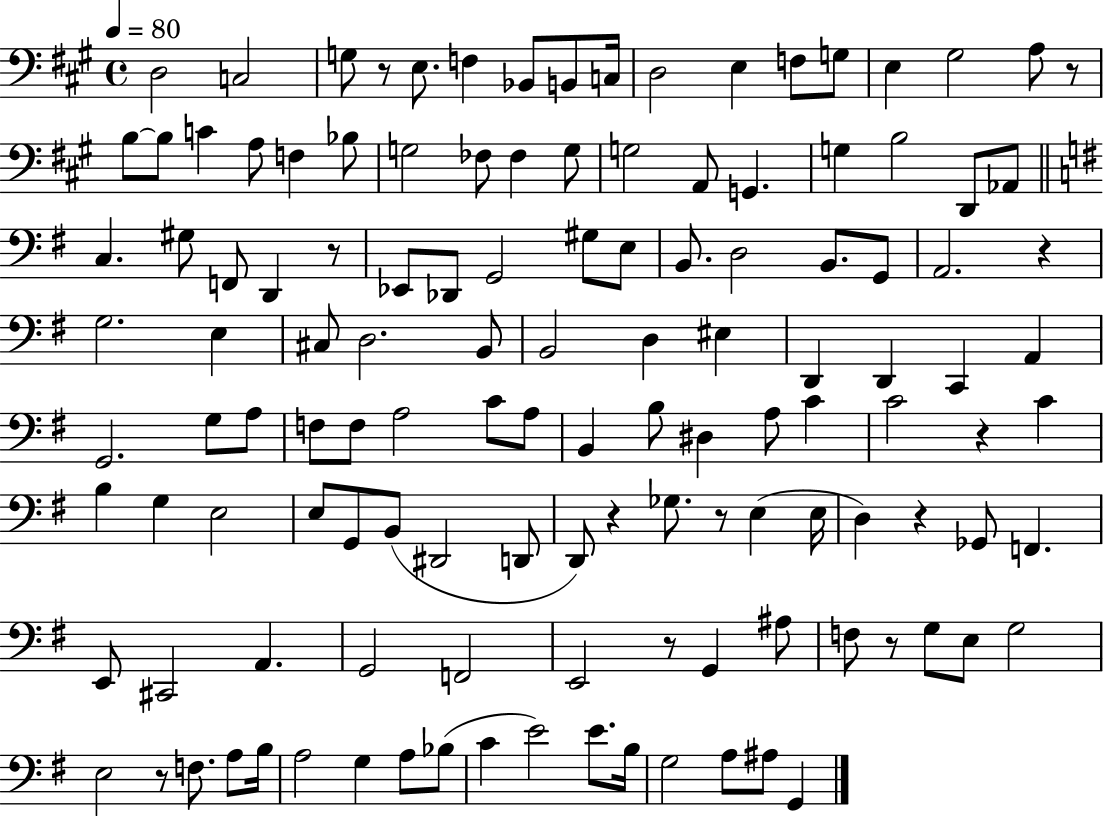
X:1
T:
M:C
L:1/8
Q:1/4=80
K:A clef=bass
D,4 =C,4 | =G, z E,3/2 =F,2 _B,, =B,, =C,/2 | D,4 E,2 =F, =G, | E,2 G,4 A, z |
B,- B, =C2 A, =F,2 _B, | =G,4 _F, _F,2 =G, | =G,4 A,, =G,,3 | =G,2 B,4 D,, _A,, ||
K:Em clef=bass
C,3 ^G, =F,, D,,2 z | _E,, _D,, G,,4 ^G, =E, | B,,3/2 D,4 B,,3/2 G,, | A,,6 z2 |
G,6 E,2 | ^C, D,6 B,, | B,,4 D,2 ^E,2 | D,,2 D,,2 C,,2 A,,2 |
G,,6 G, A, | =F, =F, A,4 C A, | B,,2 B, ^D,2 A, C2 | C4 z2 C2 |
B,2 G,2 E,4 | E, G,, (B,, ^D,,4 =D,, | D,,) z2 _G,3/2 z (E,2 E,/2 | D,2) z2 _G,, =F,,3 |
E,, ^C,,4 A,,3 | G,,4 =F,,4 | E,,4 z G,,2 ^A, | =F, z G, E, G,4 |
E,4 z =F,3/2 A, B,/2 | A,4 G,2 A, (_B, | C2 E4) E3/2 B,/2 | G,4 A, ^A, G,,2 |]